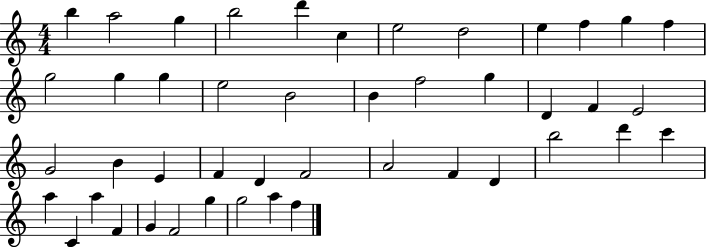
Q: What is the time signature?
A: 4/4